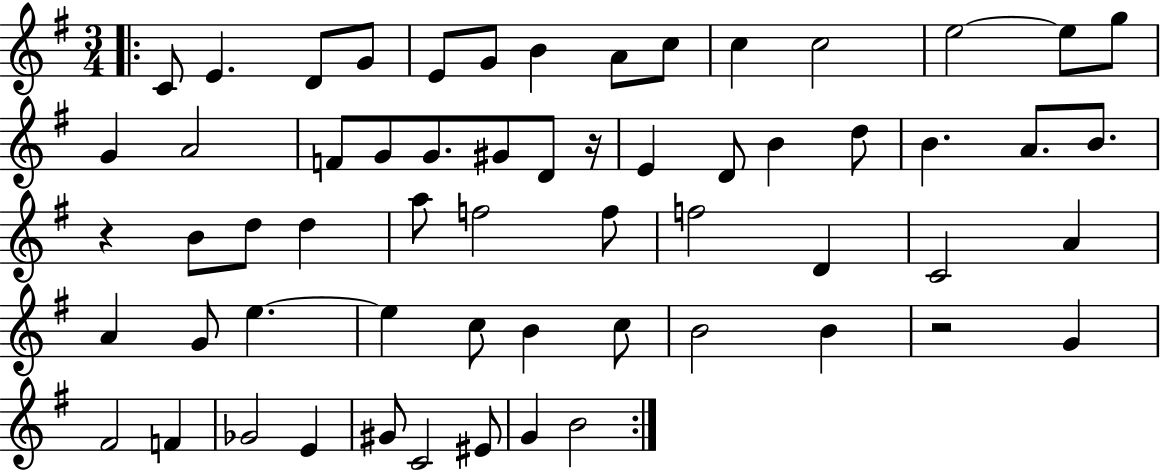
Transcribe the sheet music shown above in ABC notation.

X:1
T:
M:3/4
L:1/8
K:G
|: C E3 D G | E G B2 A c | c2 c4 | e4- e g |
G2 A4 | =F G G3/2 ^G D z/2 | E2 D B2 d | B3 A3/2 B3/2 |
z2 B d d2 | a =f4 =f | =f4 D2 | C4 A2 |
A2 G e3- | e2 c B2 c | B4 B2 | z4 G2 |
F4 =F2 | _G4 E2 | ^G C4 ^E | G2 B4 :|